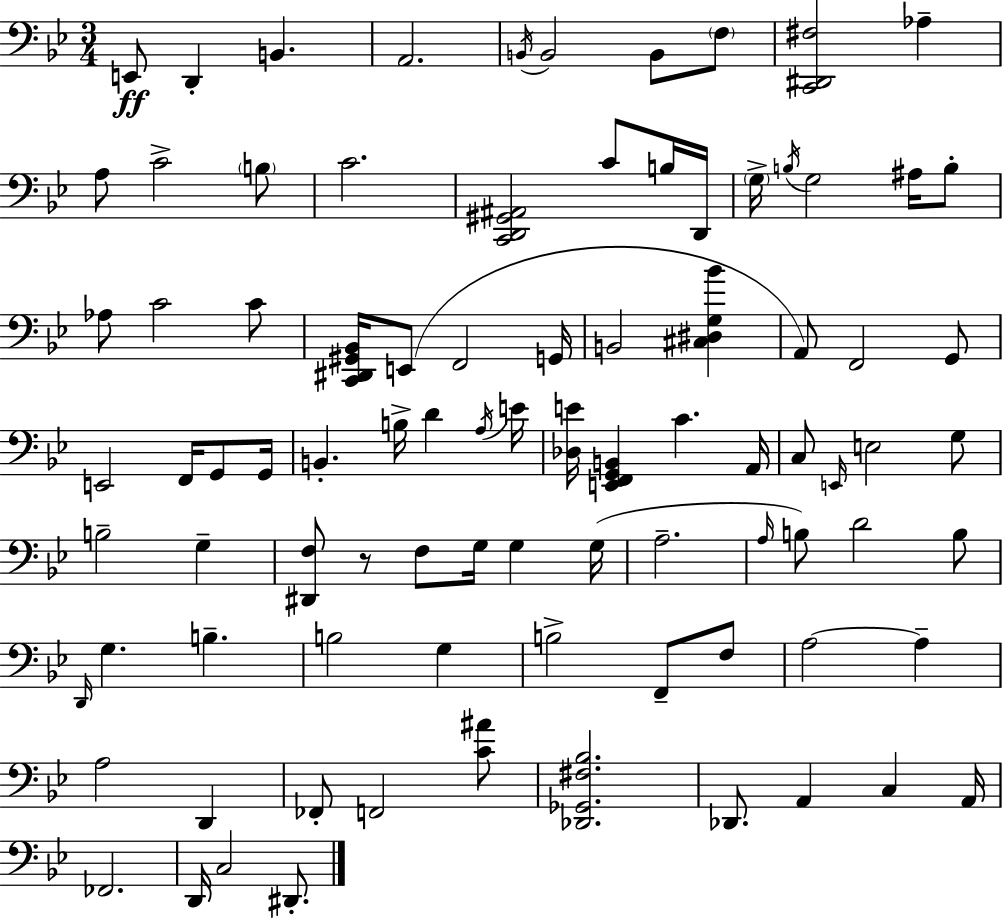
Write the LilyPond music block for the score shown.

{
  \clef bass
  \numericTimeSignature
  \time 3/4
  \key bes \major
  e,8\ff d,4-. b,4. | a,2. | \acciaccatura { b,16 } b,2 b,8 \parenthesize f8 | <c, dis, fis>2 aes4-- | \break a8 c'2-> \parenthesize b8 | c'2. | <c, d, gis, ais,>2 c'8 b16 d,16 | \parenthesize g16-> \acciaccatura { b16 } g2 ais16 b8-. | \break aes8 c'2 c'8 | <c, dis, gis, bes,>16 e,8( f,2 g,16 | b,2 <cis dis g bes'>4 | a,8) f,2 g,8 | \break e,2 f,16 g,8 g,16 | b,4.-. b16-> d'4 \acciaccatura { a16 } e'16 | <des e'>16 <e, f, g, b,>4 c'4. a,16 | c8 \grace { e,16 } e2 g8 | \break b2-- g4-- | <dis, f>8 r8 f8 g16 g4 g16( | a2.-- | \grace { a16 } b8) d'2 b8 | \break \grace { d,16 } g4. b4.-- | b2 g4 | b2-> f,8-- f8 | a2~ a4-- | \break a2 d,4 | fes,8-. f,2 <c' ais'>8 | <des, ges, fis bes>2. | des,8. a,4 c4 a,16 | \break fes,2. | d,16 c2 dis,8.-. | \bar "|."
}